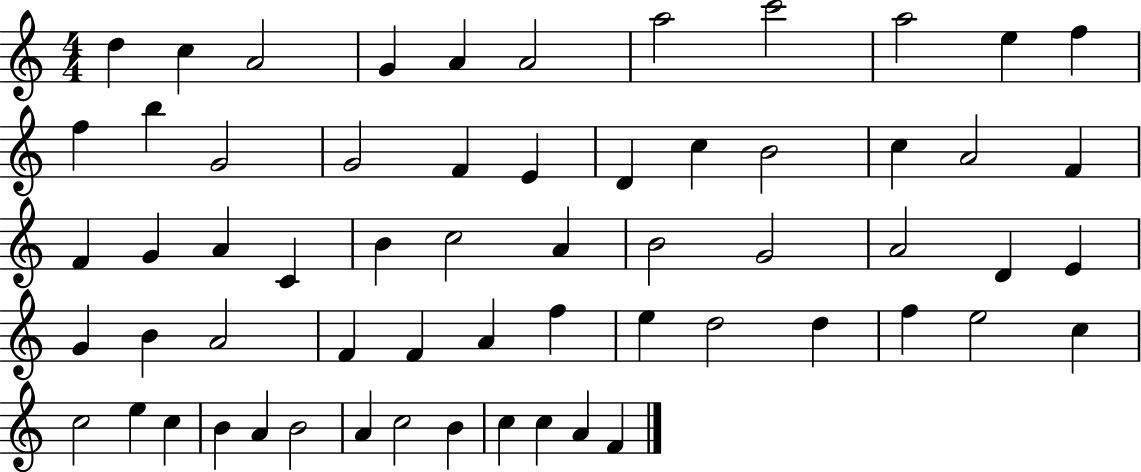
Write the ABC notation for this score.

X:1
T:
M:4/4
L:1/8
K:C
d2 c2 A4 | G2 A2 A4 | a4 c'4 | a4 e2 f2 |
f2 b2 G4 | G4 F2 E2 | D2 c2 B4 | c2 A4 F2 |
F2 G2 A2 C2 | B2 c4 A2 | B4 G4 | A4 D2 E2 |
G2 B2 A4 | F2 F2 A2 f2 | e2 d4 d2 | f2 e4 c2 |
c4 e2 c2 | B2 A2 B4 | A2 c4 B2 | c2 c2 A2 F2 |]